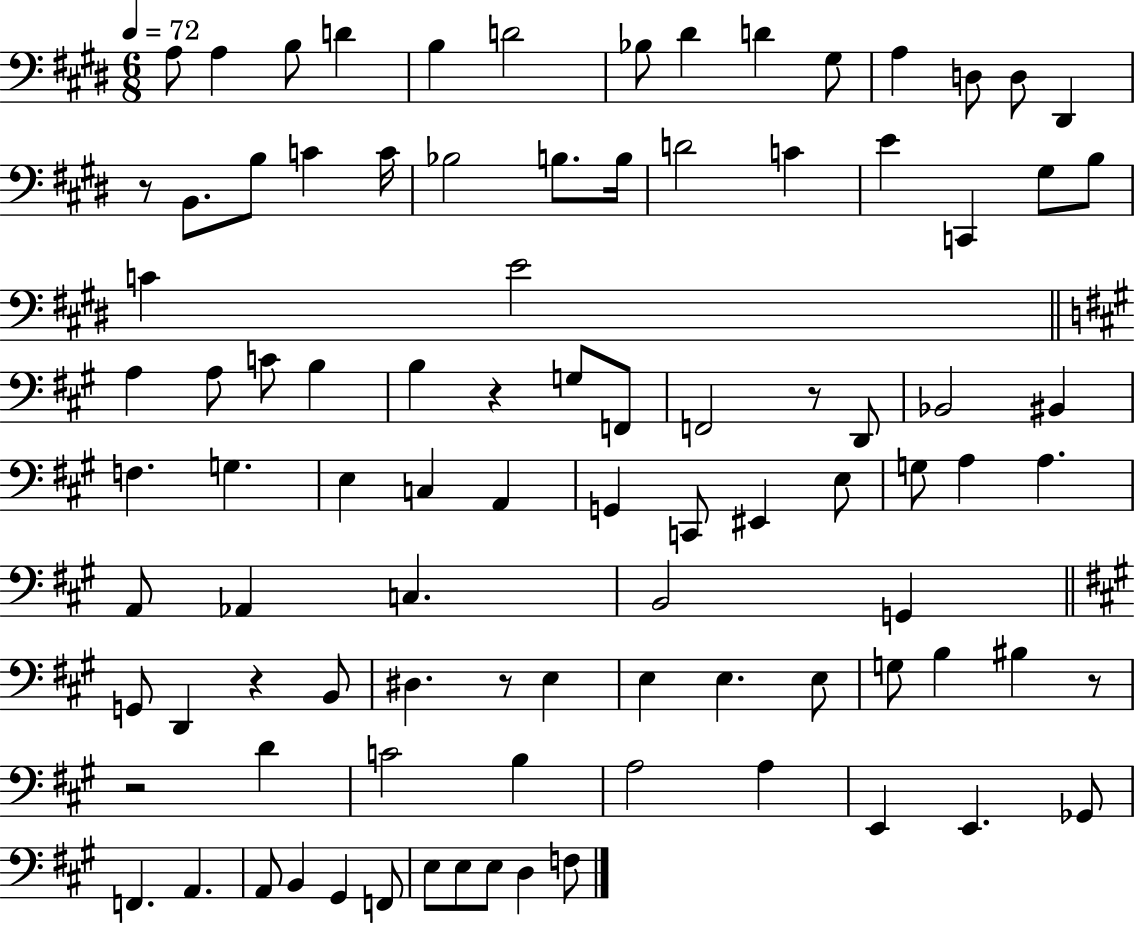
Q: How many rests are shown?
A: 7